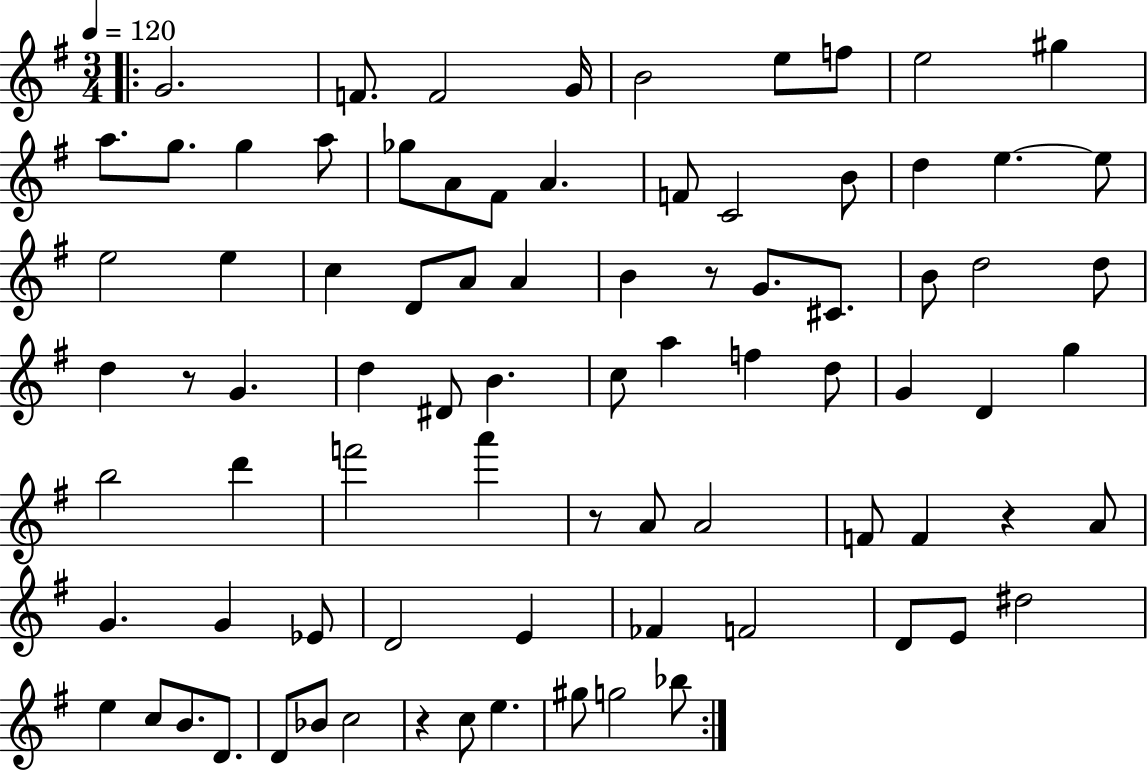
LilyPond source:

{
  \clef treble
  \numericTimeSignature
  \time 3/4
  \key g \major
  \tempo 4 = 120
  \repeat volta 2 { \bar ".|:" g'2. | f'8. f'2 g'16 | b'2 e''8 f''8 | e''2 gis''4 | \break a''8. g''8. g''4 a''8 | ges''8 a'8 fis'8 a'4. | f'8 c'2 b'8 | d''4 e''4.~ e''8 | \break e''2 e''4 | c''4 d'8 a'8 a'4 | b'4 r8 g'8. cis'8. | b'8 d''2 d''8 | \break d''4 r8 g'4. | d''4 dis'8 b'4. | c''8 a''4 f''4 d''8 | g'4 d'4 g''4 | \break b''2 d'''4 | f'''2 a'''4 | r8 a'8 a'2 | f'8 f'4 r4 a'8 | \break g'4. g'4 ees'8 | d'2 e'4 | fes'4 f'2 | d'8 e'8 dis''2 | \break e''4 c''8 b'8. d'8. | d'8 bes'8 c''2 | r4 c''8 e''4. | gis''8 g''2 bes''8 | \break }
}